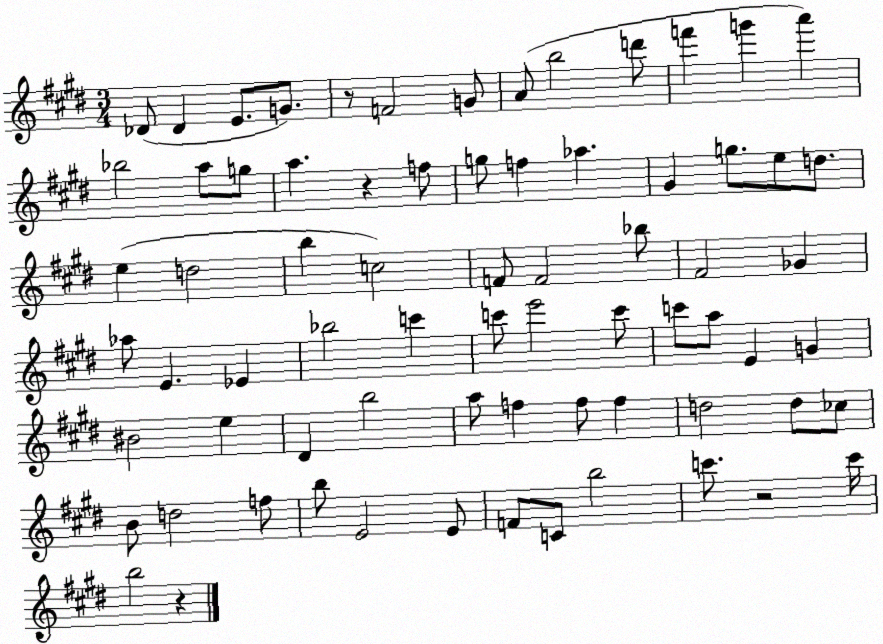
X:1
T:
M:3/4
L:1/8
K:E
(_D _D2 E3/2 =G3/2) | z =F4 =G | (A b4 =d' | =f'2 =g'2 a'2) |
_b4 a =g | a3 z2 =f | =g =f2 _a3 | G2 =g3/2 e =d3/2 |
(e2 =d4 | b2 =c4) | =F =F4 _b | F4 _G2 |
_a E3 _E2 | _b4 =c'2 | =c' e'4 =c' | =c' a E2 =G2 |
^B4 e2 | D2 b4 | a =f2 =f =f2 | =d4 =d _c |
B =d4 =f | b E4 E | =F =C b4 | =c'3/2 z4 =c'/2 |
b4 z2 |]